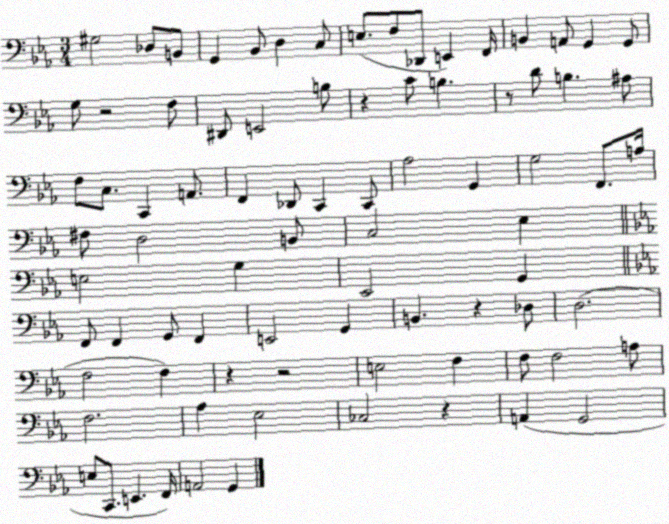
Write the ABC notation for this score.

X:1
T:
M:3/4
L:1/8
K:Eb clef=bass
^G,4 _D, =B,, | G,,2 B,, D,2 C, | (=E,3/2 F, _D,, =E,,2) F,,/2 | =B,,2 =A,, G,,2 G,, |
G, z4 F, | ^D,, =E,,4 =B, | z2 C =B,3 | z D =B,3 ^A, |
F, C,3/2 C,,2 =A,,3/2 | F,,2 _D,, C,,2 C,, | A,4 G,,2 | G,4 F,,3/2 =A,/2 |
^F, D,4 =B,, | C,4 E,2 ||
K:Eb clef=bass
=E,4 G,2 | E,,4 G,,2 ||
K:Eb clef=bass
F,, F,,2 G,, F,,2 | =E,,4 G,,2 | =B,,3 z2 _D, | (D,6 |
F,4 F,2) | z2 z4 | =E,4 F,2 | F, F,4 =A, |
F,6 | A,2 E,4 | _C,4 z2 | (=A,,2 G,,4 |
=E, C,,3/2 =E,,3 F,,/2) | =A,,4 G,,2 |]